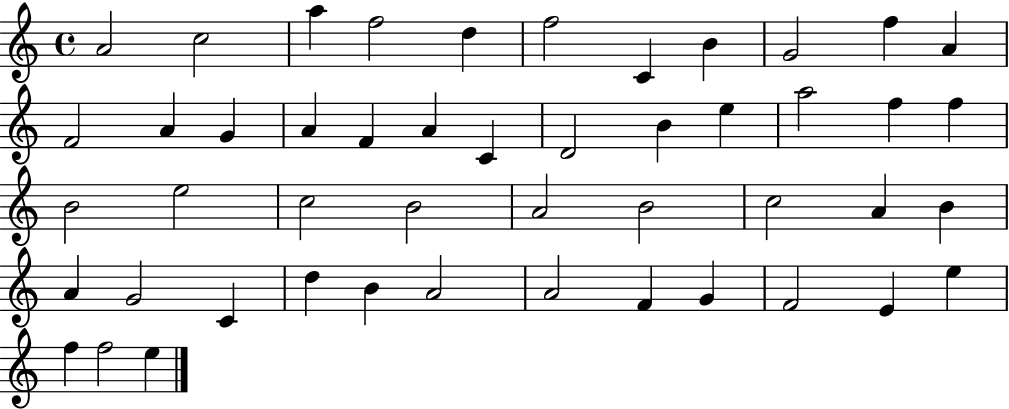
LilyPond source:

{
  \clef treble
  \time 4/4
  \defaultTimeSignature
  \key c \major
  a'2 c''2 | a''4 f''2 d''4 | f''2 c'4 b'4 | g'2 f''4 a'4 | \break f'2 a'4 g'4 | a'4 f'4 a'4 c'4 | d'2 b'4 e''4 | a''2 f''4 f''4 | \break b'2 e''2 | c''2 b'2 | a'2 b'2 | c''2 a'4 b'4 | \break a'4 g'2 c'4 | d''4 b'4 a'2 | a'2 f'4 g'4 | f'2 e'4 e''4 | \break f''4 f''2 e''4 | \bar "|."
}